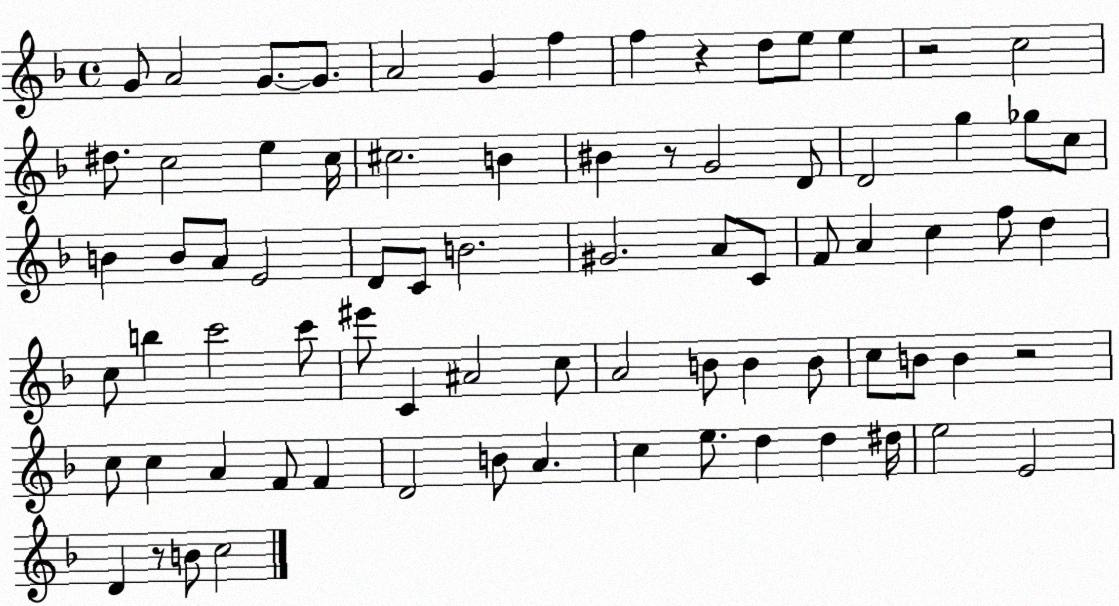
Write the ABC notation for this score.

X:1
T:
M:C
L:1/8
K:F
G A4 G3/2- G3/2 | A4 G2 f2 | f2 z2 d e e2 | z4 c4 |
^d3/2 c4 e2 c/2 | ^c6 =B2 | ^B2 z G4 D | D4 g2 _g c |
=B2 =B A E4 | D C =B6 | ^G6 A C | F A2 c2 f d2 |
c =b2 c'4 c' | ^e' C2 ^A4 c | A4 =B =B2 =B | c =B =B2 z4 |
c c2 A2 F F2 | D4 =B A3 | c2 e3/2 d2 d2 ^d/2 | e4 E4 |
D2 z =B c4 |]